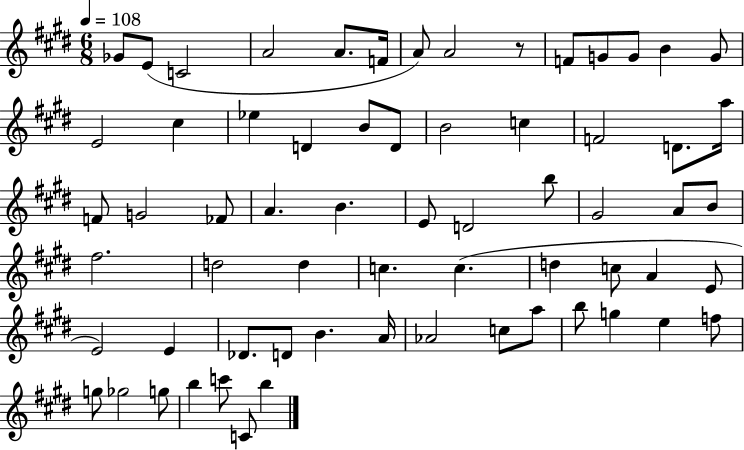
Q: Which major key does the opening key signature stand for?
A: E major